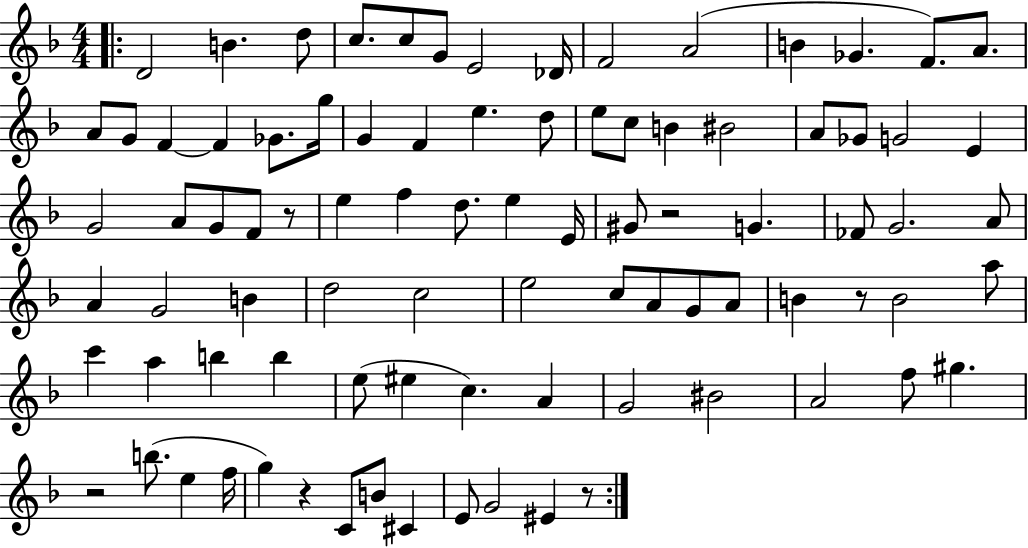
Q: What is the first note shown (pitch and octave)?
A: D4